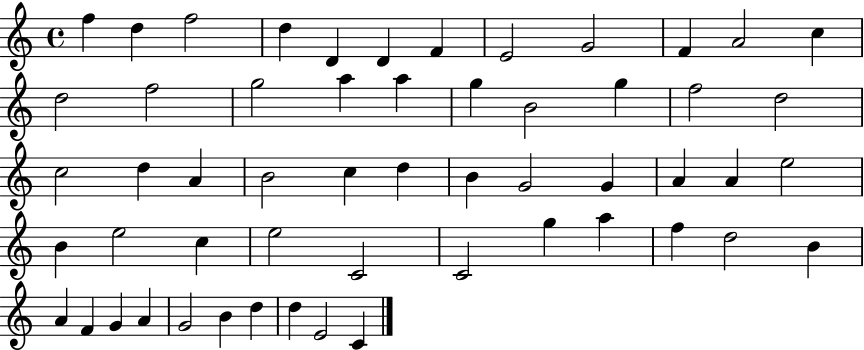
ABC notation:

X:1
T:
M:C
L:1/8
K:C
f2 d2 f4 | d2 D2 D2 F2 | E4 G4 | F2 A4 c2 |
d4 f4 | g4 a2 a2 | g2 B4 g2 | f4 d4 |
c4 d2 A2 | B4 c2 d2 | B2 G4 G2 | A2 A2 e4 |
B2 e4 c2 | e4 C4 | C4 g2 a2 | f2 d4 B2 |
A2 F2 G2 A2 | G4 B2 d2 | d2 E4 C2 |]